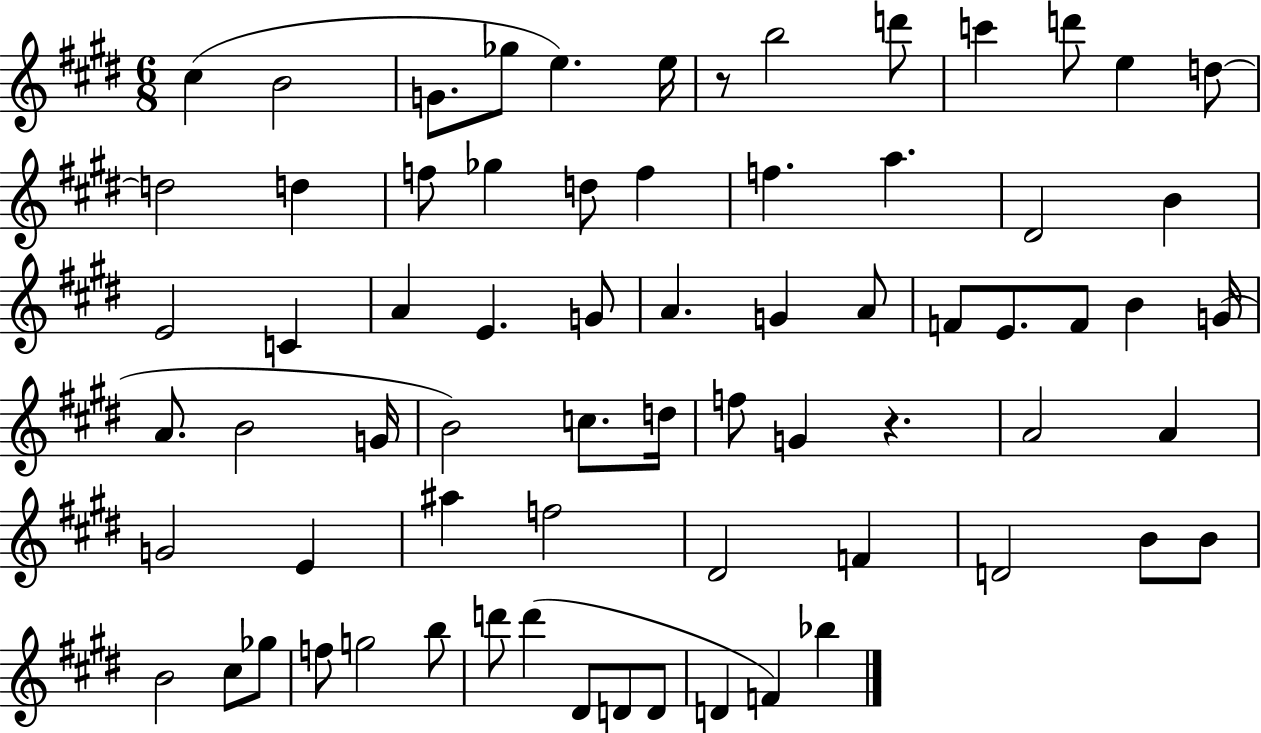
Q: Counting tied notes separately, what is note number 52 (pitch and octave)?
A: D4